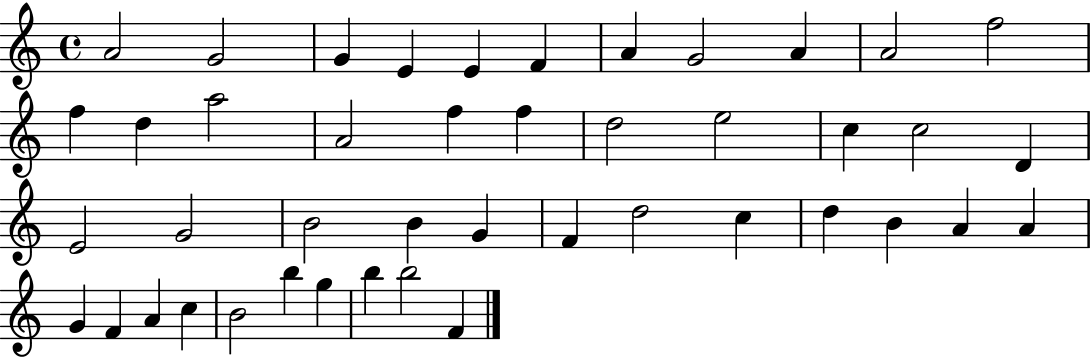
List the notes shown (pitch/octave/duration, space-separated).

A4/h G4/h G4/q E4/q E4/q F4/q A4/q G4/h A4/q A4/h F5/h F5/q D5/q A5/h A4/h F5/q F5/q D5/h E5/h C5/q C5/h D4/q E4/h G4/h B4/h B4/q G4/q F4/q D5/h C5/q D5/q B4/q A4/q A4/q G4/q F4/q A4/q C5/q B4/h B5/q G5/q B5/q B5/h F4/q